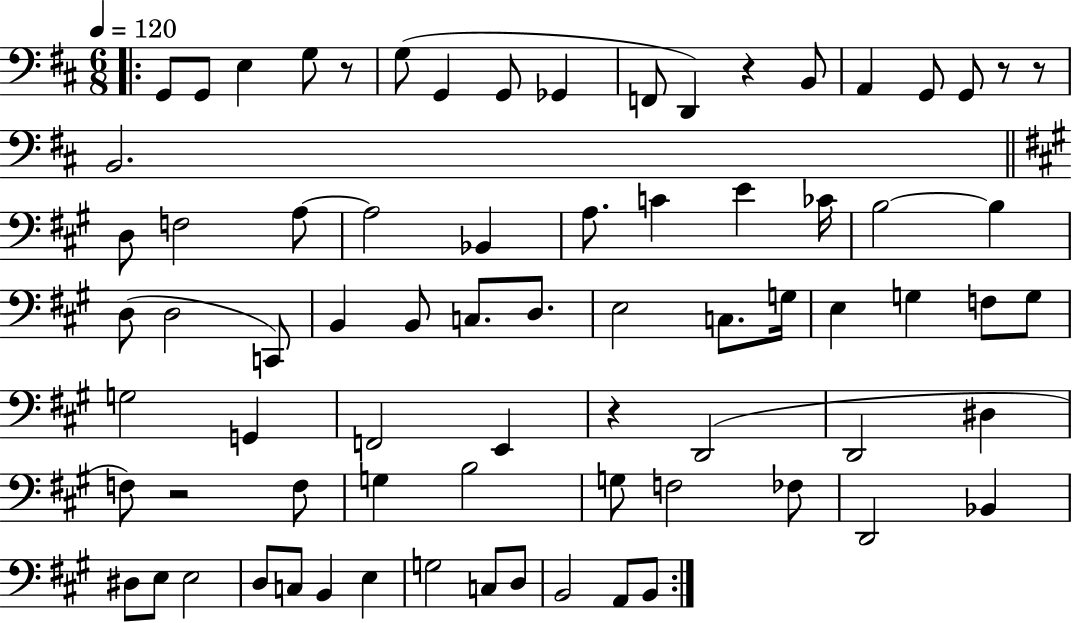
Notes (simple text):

G2/e G2/e E3/q G3/e R/e G3/e G2/q G2/e Gb2/q F2/e D2/q R/q B2/e A2/q G2/e G2/e R/e R/e B2/h. D3/e F3/h A3/e A3/h Bb2/q A3/e. C4/q E4/q Cb4/s B3/h B3/q D3/e D3/h C2/e B2/q B2/e C3/e. D3/e. E3/h C3/e. G3/s E3/q G3/q F3/e G3/e G3/h G2/q F2/h E2/q R/q D2/h D2/h D#3/q F3/e R/h F3/e G3/q B3/h G3/e F3/h Fb3/e D2/h Bb2/q D#3/e E3/e E3/h D3/e C3/e B2/q E3/q G3/h C3/e D3/e B2/h A2/e B2/e